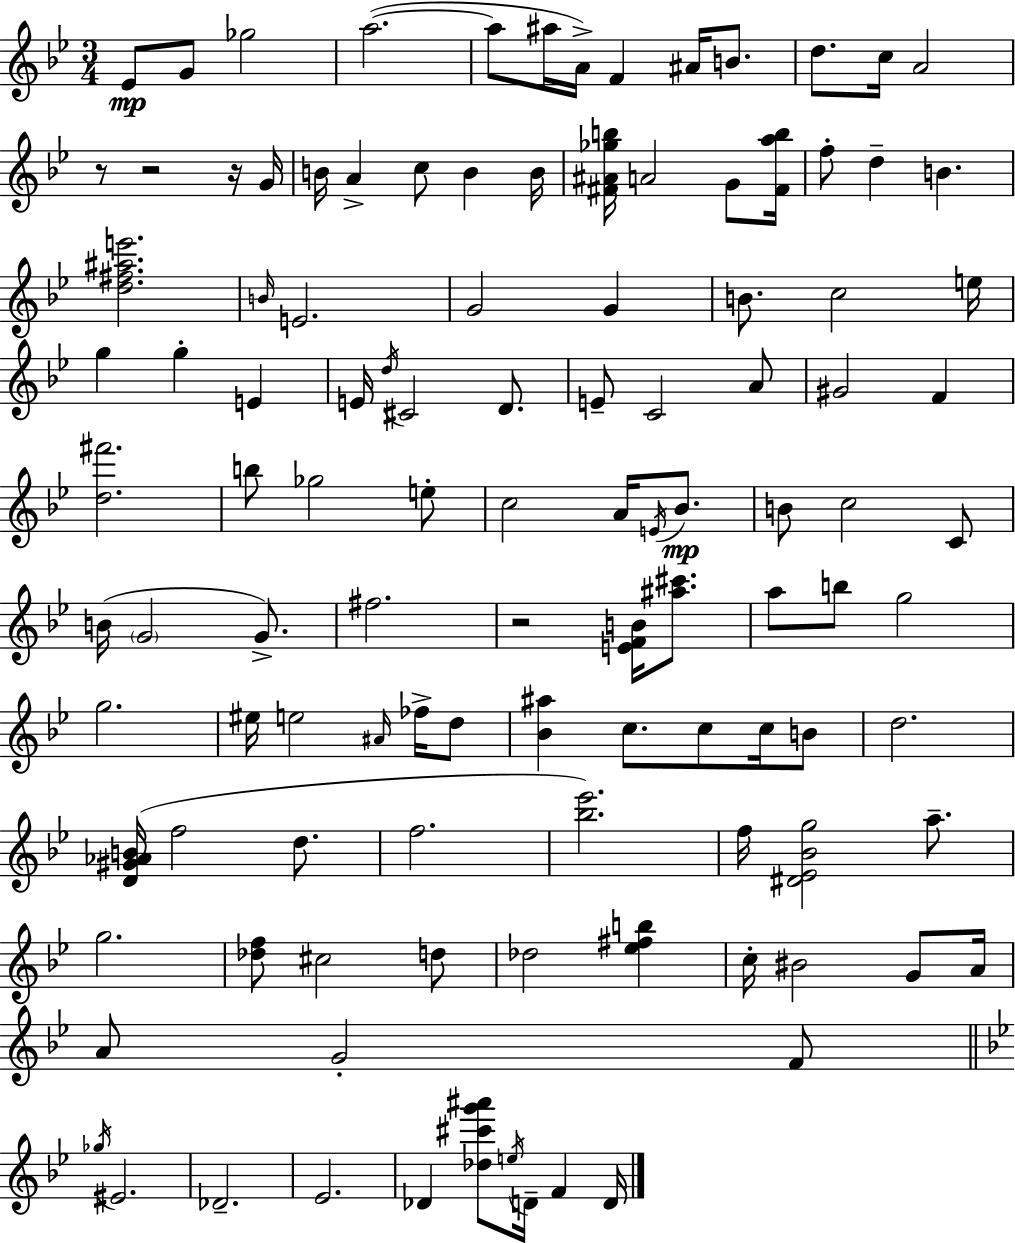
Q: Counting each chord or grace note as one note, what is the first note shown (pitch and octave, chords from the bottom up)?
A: Eb4